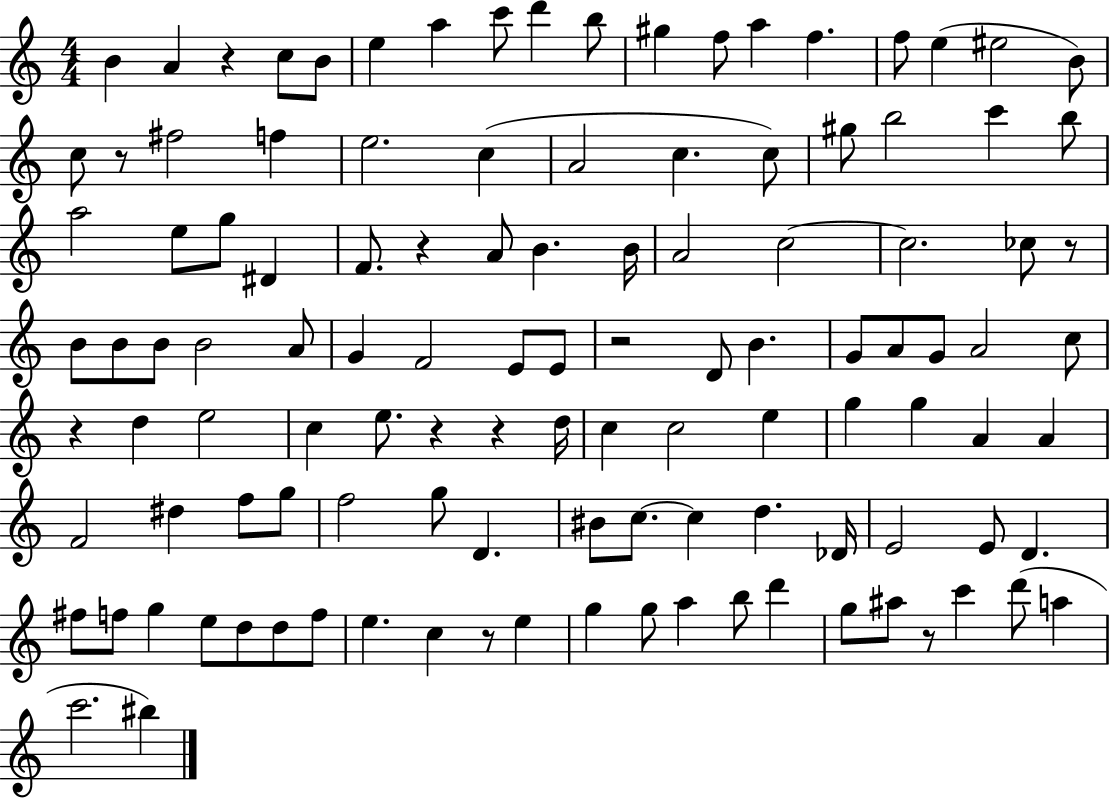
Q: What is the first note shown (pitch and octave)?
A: B4